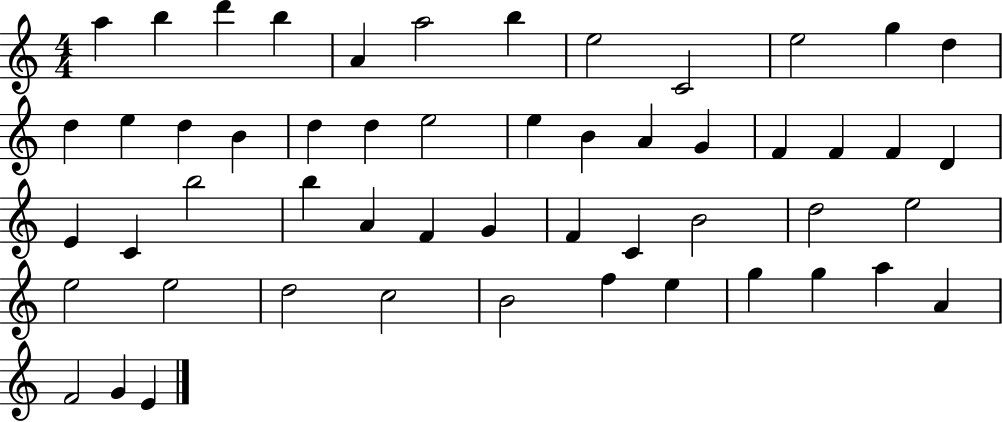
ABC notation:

X:1
T:
M:4/4
L:1/8
K:C
a2 b2 d'2 b2 | A2 a4 b2 | e4 C4 | e4 g2 d2 |
d2 e2 d2 B2 | d2 d2 e4 | e2 B2 A2 G2 | F2 F2 F2 D2 |
E2 C2 b4 | b2 A2 F2 G2 | F2 C2 B4 | d4 e4 |
e4 e4 | d4 c4 | B4 f2 e2 | g2 g2 a2 A2 |
F4 G2 E2 |]